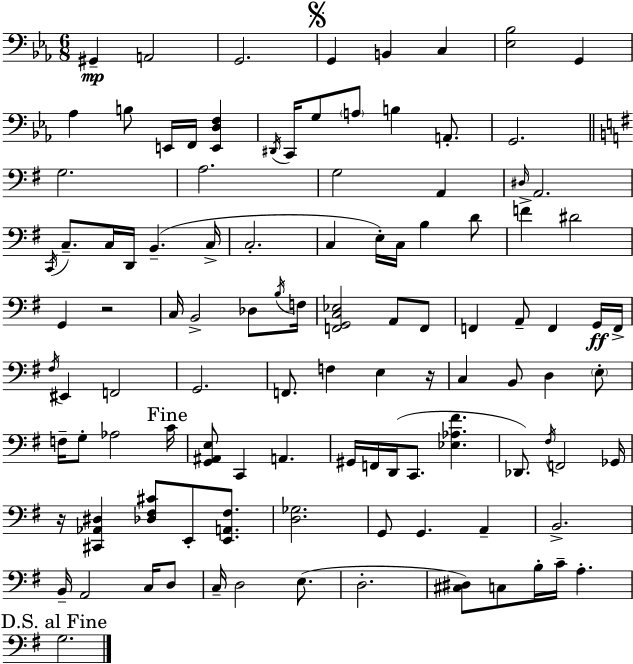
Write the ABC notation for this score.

X:1
T:
M:6/8
L:1/8
K:Eb clef=bass
!mp!!tenuto!^G,,2 =A,,4 | G,,6 !segno!| G,,2 =B,,2 C,2 | [E,B,]4 G,,2 |
A,2 =B, =E,,/2 F,,/2 [=E,,D,F,]2 | {/^D,,/2} C,,/2 G, =A, =B,2 .=A,,3/2 | G,,6 ||
K:G clef=bass
G,6 | A,6 | G,4 A,,2 | {^D,/2} A,,6 |
{/C,,/2} !tenuto!C,3/2 C,/2 D,,/2 (!tenuto!B,,3 !accent!C,/2 | .C,6 | C,2 .E,/2) C,/2 B,2 D | !accent!=F2 ^D4 |
G,,2 z4 | C,/2 !accent!B,,4 _D, {/B,/2} =F,/2 | [=F,,G,,C,_E,]4 A,, =F,, | =F,,2 !tenuto!A,, =F,,2 !ff!G,,/2 !accent!=F,,/2 |
{/F,/2} ^E,,2 =F,,4 | G,,6 | =F,,3/2 =F,2 E,2 z/2 | C,2 B,, D,2 .E, |
!tenuto!=F,/2 .G, _A,4 C/2 "^Fine"| [G,,^A,,E,] C,,2 =A,,3 | ^G,,/2 =F,,/2 (D,,/2 C,,3/2 [_E,_A,^F]3 | _D,,3/2) {/F,/2} =F,,4 _G,,/2 |
z/2 [^C,,_A,,^D,]2 [_D,F,^C] .E,, [E,,=A,,F,]3/2 | [D,_G,]6 | G,, G,,3 !tenuto!A,,2 | !accent!B,,6 |
!tenuto!B,,/2 A,,4 C,/2 D, | !tenuto!C,/2 D,4 (E,3/2 | .D,6 | [^C,^D,]) =C, .B,/2 !tenuto!=C/2 .A,3 |
G,6 "^D.S. al Fine"|]